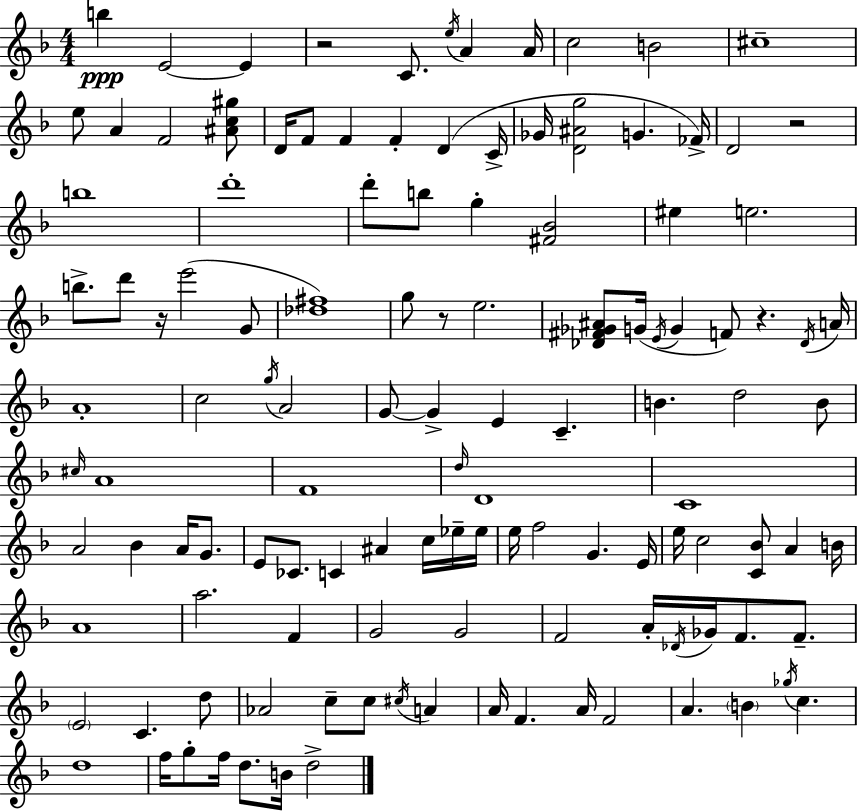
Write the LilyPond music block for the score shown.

{
  \clef treble
  \numericTimeSignature
  \time 4/4
  \key d \minor
  b''4\ppp e'2~ e'4 | r2 c'8. \acciaccatura { e''16 } a'4 a'16 | c''2 b'2 | cis''1-- | \break e''8 a'4 f'2 <ais' c'' gis''>8 | d'16 f'8 f'4 f'4-. d'4( c'16-> | ges'16 <d' ais' g''>2 g'4. fes'16->) | d'2 r2 | \break b''1 | d'''1-. | d'''8-. b''8 g''4-. <fis' bes'>2 | eis''4 e''2. | \break b''8.-> d'''8 r16 e'''2( g'8 | <des'' fis''>1) | g''8 r8 e''2. | <des' fis' ges' ais'>8 g'16( \acciaccatura { e'16 } g'4 f'8) r4. \acciaccatura { des'16 } a'16 | \break a'1-. | c''2 \acciaccatura { g''16 } a'2 | g'8~ g'4-> e'4 c'4.-- | b'4. d''2 b'8 | \break \grace { cis''16 } a'1 | f'1 | \grace { d''16 } d'1 | c'1 | \break a'2 bes'4 a'16 g'8. | e'8 ces'8. c'4 ais'4 c''16 ees''16-- ees''16 | e''16 f''2 g'4. e'16 | e''16 c''2 <c' bes'>8 a'4 b'16 | \break a'1 | a''2. f'4 | g'2 g'2 | f'2 a'16-. \acciaccatura { des'16 } ges'16 f'8. f'8.-- | \break \parenthesize e'2 c'4. d''8 | aes'2 c''8-- c''8 \acciaccatura { cis''16 } a'4 | a'16 f'4. a'16 f'2 | a'4. \parenthesize b'4 \acciaccatura { ges''16 } c''4. | \break d''1 | f''16 g''8-. f''16 d''8. b'16 d''2-> | \bar "|."
}